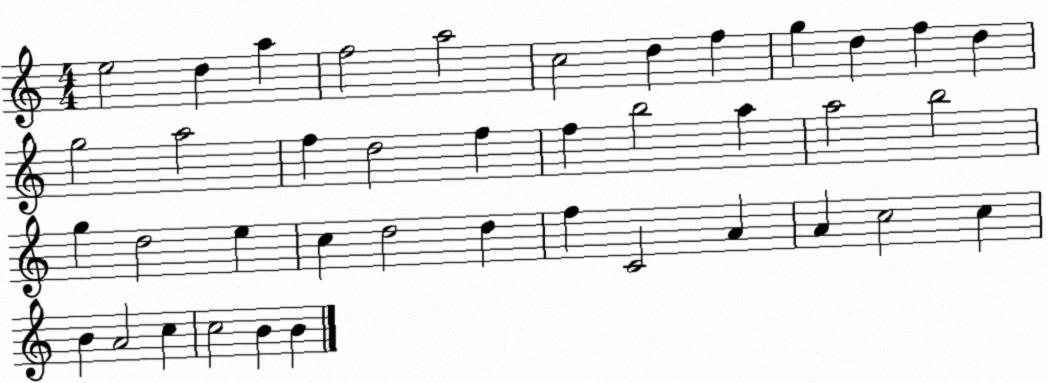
X:1
T:
M:4/4
L:1/8
K:C
e4 d2 a2 | f4 a4 | c4 d2 f2 | g2 d2 f2 d2 |
g4 a4 | f2 d4 f2 | f2 b4 a2 | a4 b4 |
g2 d4 e2 | c2 d4 d2 | f2 C4 A2 | A2 c4 c2 |
B2 A4 c2 | c4 B2 B2 |]